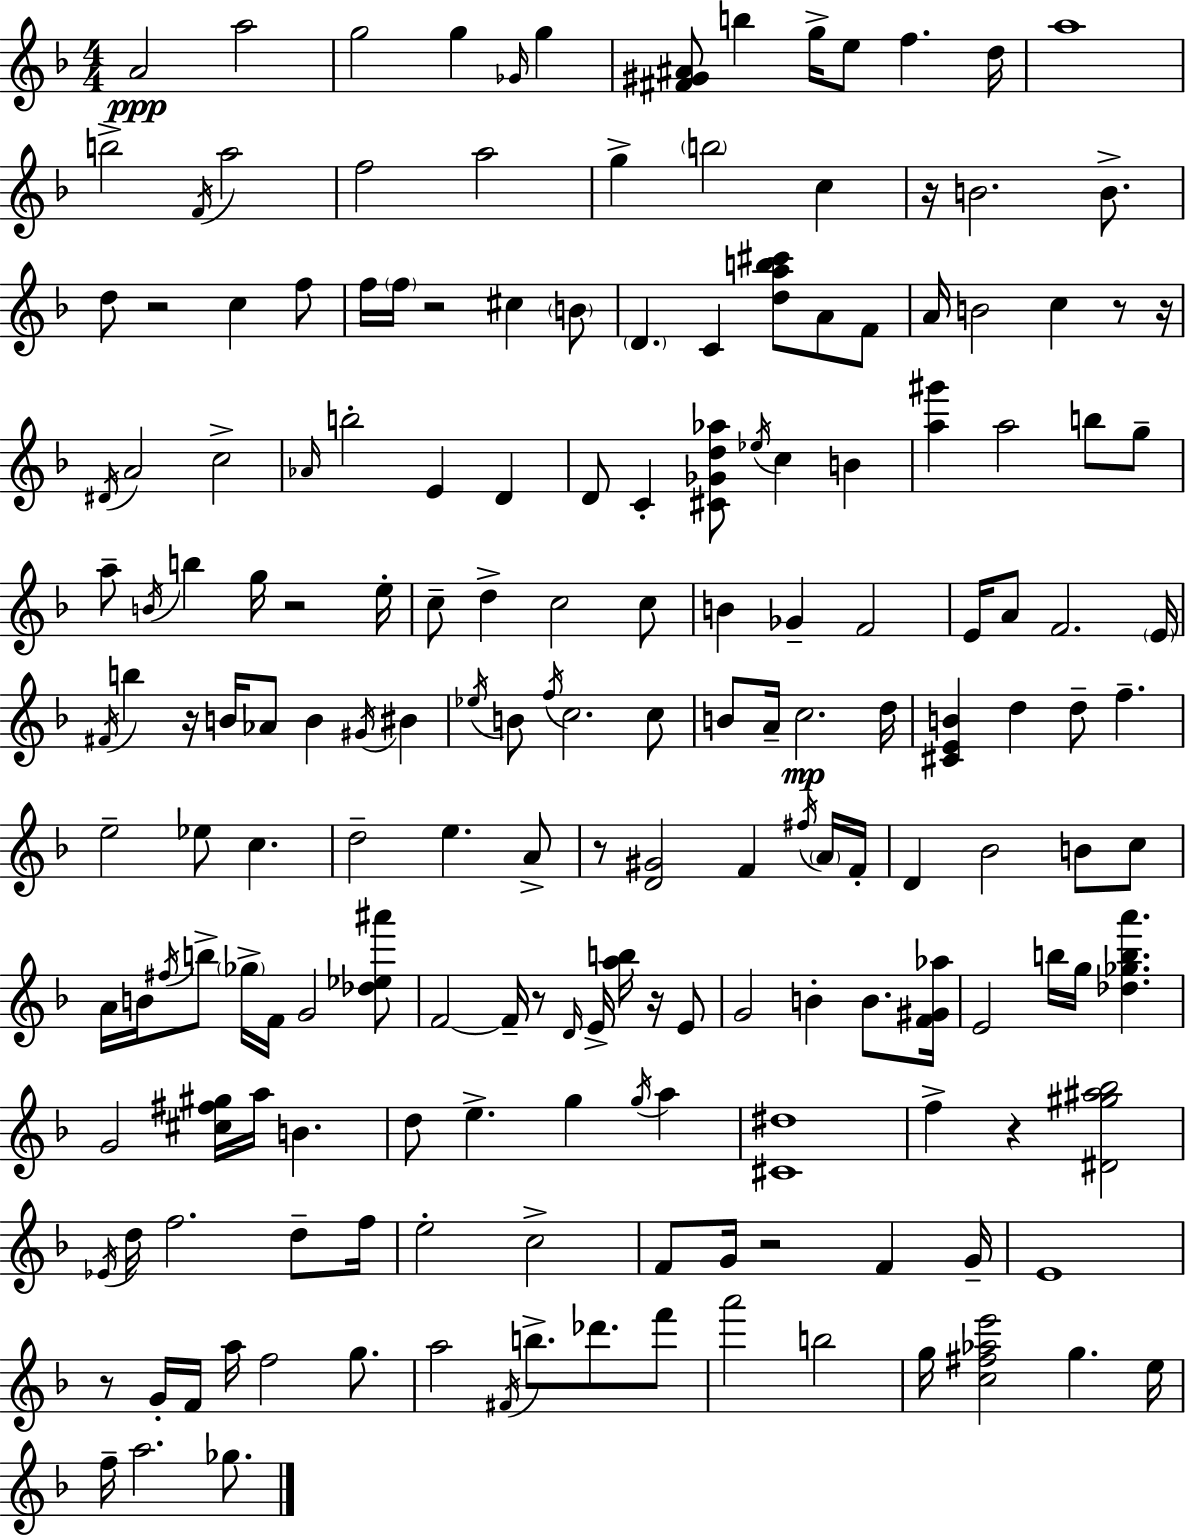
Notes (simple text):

A4/h A5/h G5/h G5/q {Gb4/s} G5/q [F#4,G#4,A#4]/e B5/q G5/s E5/e F5/q. D5/s A5/w B5/h {F4/s} A5/h F5/h A5/h G5/q B5/h C5/q R/s B4/h. B4/e. D5/e R/h C5/q F5/e F5/s F5/s R/h C#5/q B4/e D4/q. C4/q [D5,A5,B5,C#6]/e A4/e F4/e A4/s B4/h C5/q R/e R/s {D#4/s} A4/h C5/h {Ab4/s} B5/h E4/q D4/q D4/e C4/q [C#4,Gb4,D5,Ab5]/e {Eb5/s} C5/q B4/q [A5,G#6]/q A5/h B5/e G5/e A5/e {B4/s} B5/q G5/s R/h E5/s C5/e D5/q C5/h C5/e B4/q Gb4/q F4/h E4/s A4/e F4/h. E4/s {F#4/s} B5/q R/s B4/s Ab4/e B4/q {G#4/s} B#4/q {Eb5/s} B4/e {F5/s} C5/h. C5/e B4/e A4/s C5/h. D5/s [C#4,E4,B4]/q D5/q D5/e F5/q. E5/h Eb5/e C5/q. D5/h E5/q. A4/e R/e [D4,G#4]/h F4/q {F#5/s} A4/s F4/s D4/q Bb4/h B4/e C5/e A4/s B4/s {F#5/s} B5/e Gb5/s F4/s G4/h [Db5,Eb5,A#6]/e F4/h F4/s R/e {D4/s} E4/s [A5,B5]/s R/s E4/e G4/h B4/q B4/e. [F4,G#4,Ab5]/s E4/h B5/s G5/s [Db5,Gb5,B5,A6]/q. G4/h [C#5,F#5,G#5]/s A5/s B4/q. D5/e E5/q. G5/q {G5/s} A5/q [C#4,D#5]/w F5/q R/q [D#4,G#5,A#5,Bb5]/h {Eb4/s} D5/s F5/h. D5/e F5/s E5/h C5/h F4/e G4/s R/h F4/q G4/s E4/w R/e G4/s F4/s A5/s F5/h G5/e. A5/h {F#4/s} B5/e. Db6/e. F6/e A6/h B5/h G5/s [C5,F#5,Ab5,E6]/h G5/q. E5/s F5/s A5/h. Gb5/e.